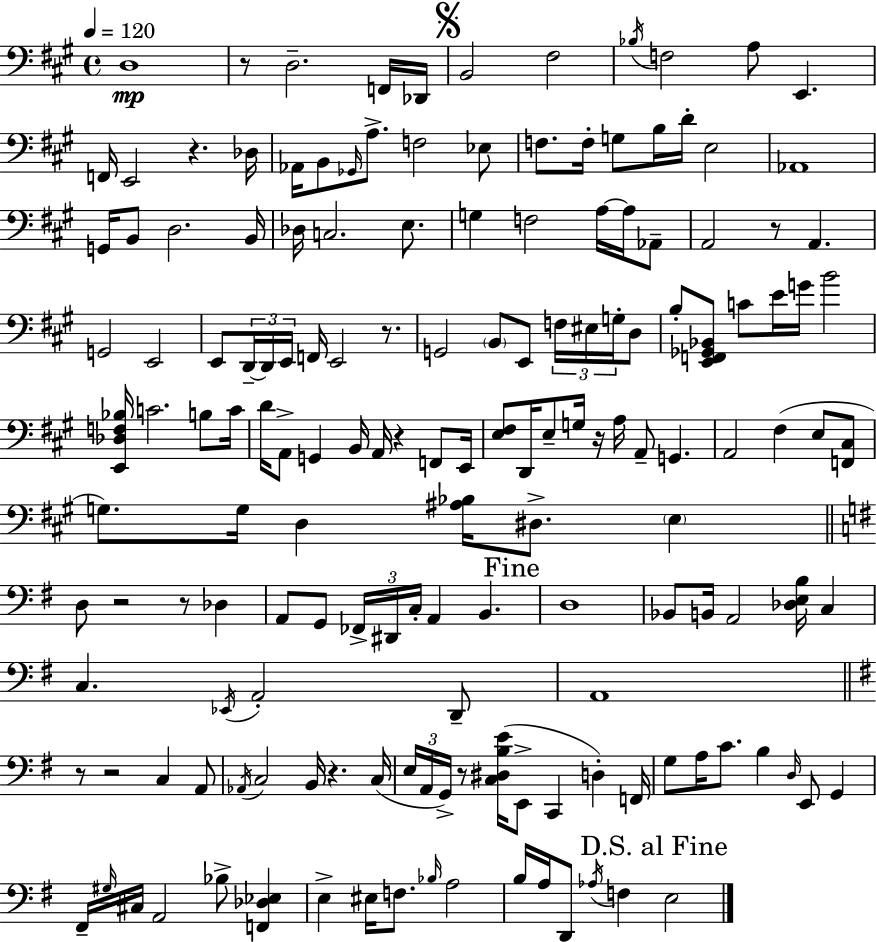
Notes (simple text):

D3/w R/e D3/h. F2/s Db2/s B2/h F#3/h {Bb3/s} F3/h A3/e E2/q. F2/s E2/h R/q. Db3/s Ab2/s B2/e {Gb2/s} A3/e. F3/h Eb3/e F3/e. F3/s G3/e B3/s D4/s E3/h Ab2/w G2/s B2/e D3/h. B2/s Db3/s C3/h. E3/e. G3/q F3/h A3/s A3/s Ab2/e A2/h R/e A2/q. G2/h E2/h E2/e 3(D2/s D2/s E2/s) F2/s E2/h R/e. G2/h B2/e E2/e 3(F3/s E#3/s G3/s) D3/e B3/e [E2,F2,Gb2,Bb2]/e C4/e E4/s G4/s B4/h [E2,Db3,F3,Bb3]/s C4/h. B3/e C4/s D4/s A2/e G2/q B2/s A2/s R/q F2/e E2/s [E3,F#3]/e D2/s E3/e G3/s R/s A3/s A2/e G2/q. A2/h F#3/q E3/e [F2,C#3]/e G3/e. G3/s D3/q [A#3,Bb3]/s D#3/e. E3/q D3/e R/h R/e Db3/q A2/e G2/e 3(Fb2/s D#2/s C3/s) A2/q B2/q. D3/w Bb2/e B2/s A2/h [Db3,E3,B3]/s C3/q C3/q. {Eb2/s} A2/h D2/e A2/w R/e R/h C3/q A2/e {Ab2/s} C3/h B2/s R/q. C3/s 3(E3/s A2/s G2/s) R/e [C3,D#3,B3,E4]/s E2/e C2/q D3/q F2/s G3/e A3/s C4/e. B3/q {D3/s} E2/e G2/q F#2/s {G#3/s} C#3/s A2/h Bb3/e [F2,Db3,Eb3]/q E3/q E#3/s F3/e. {Bb3/s} A3/h B3/s A3/s D2/e {Ab3/s} F3/q E3/h